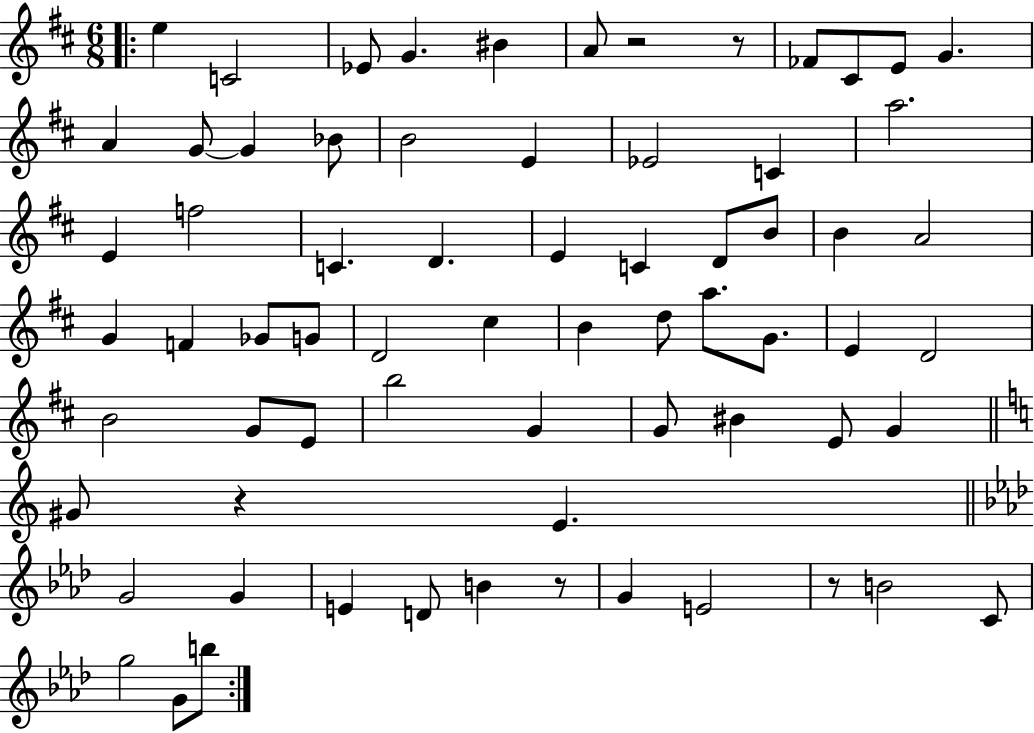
{
  \clef treble
  \numericTimeSignature
  \time 6/8
  \key d \major
  \repeat volta 2 { \bar ".|:" e''4 c'2 | ees'8 g'4. bis'4 | a'8 r2 r8 | fes'8 cis'8 e'8 g'4. | \break a'4 g'8~ g'4 bes'8 | b'2 e'4 | ees'2 c'4 | a''2. | \break e'4 f''2 | c'4. d'4. | e'4 c'4 d'8 b'8 | b'4 a'2 | \break g'4 f'4 ges'8 g'8 | d'2 cis''4 | b'4 d''8 a''8. g'8. | e'4 d'2 | \break b'2 g'8 e'8 | b''2 g'4 | g'8 bis'4 e'8 g'4 | \bar "||" \break \key a \minor gis'8 r4 e'4. | \bar "||" \break \key f \minor g'2 g'4 | e'4 d'8 b'4 r8 | g'4 e'2 | r8 b'2 c'8 | \break g''2 g'8 b''8 | }
}